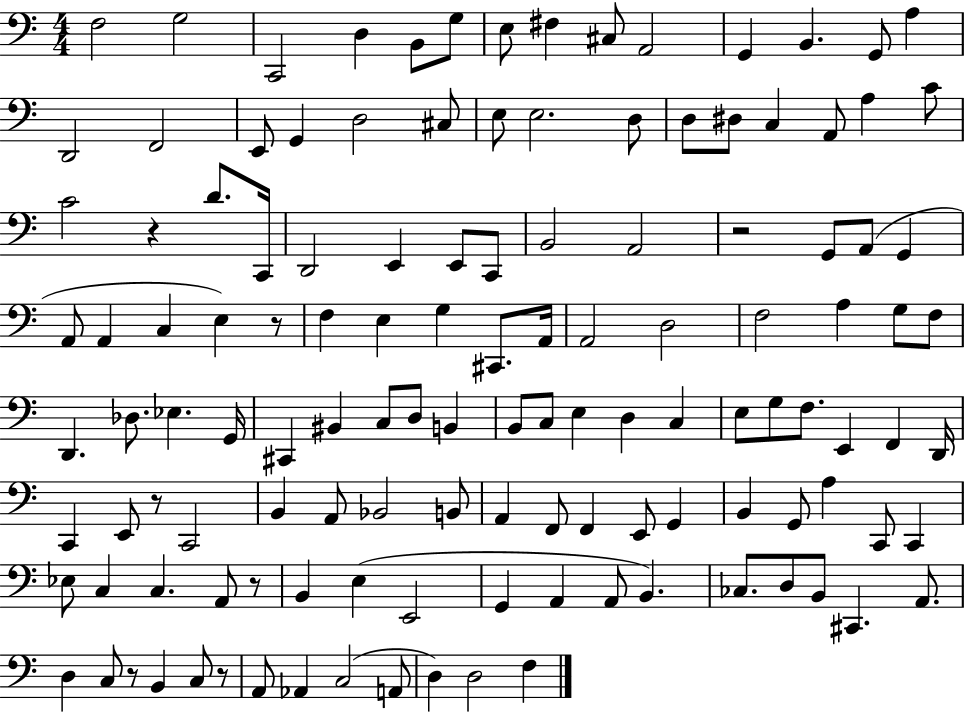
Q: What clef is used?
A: bass